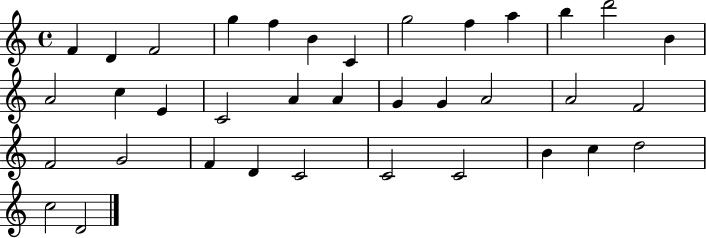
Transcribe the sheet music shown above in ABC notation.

X:1
T:
M:C
L:1/8
K:C
F2 D2 F4 | g2 f2 B2 C2 | g4 f2 a2 | b2 d'4 B2 |
A4 c2 E2 | C4 A2 A2 | G2 G2 A4 | A4 F4 |
F4 G4 | F2 D2 C4 | C4 C4 | B2 c2 d4 |
c4 D4 |]